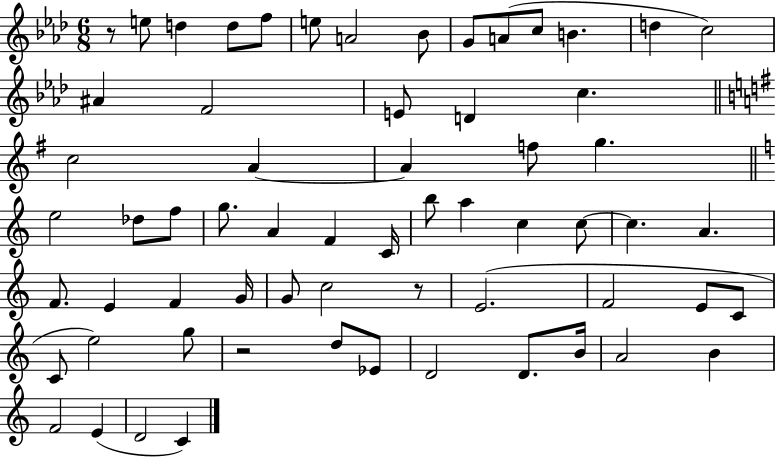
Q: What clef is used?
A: treble